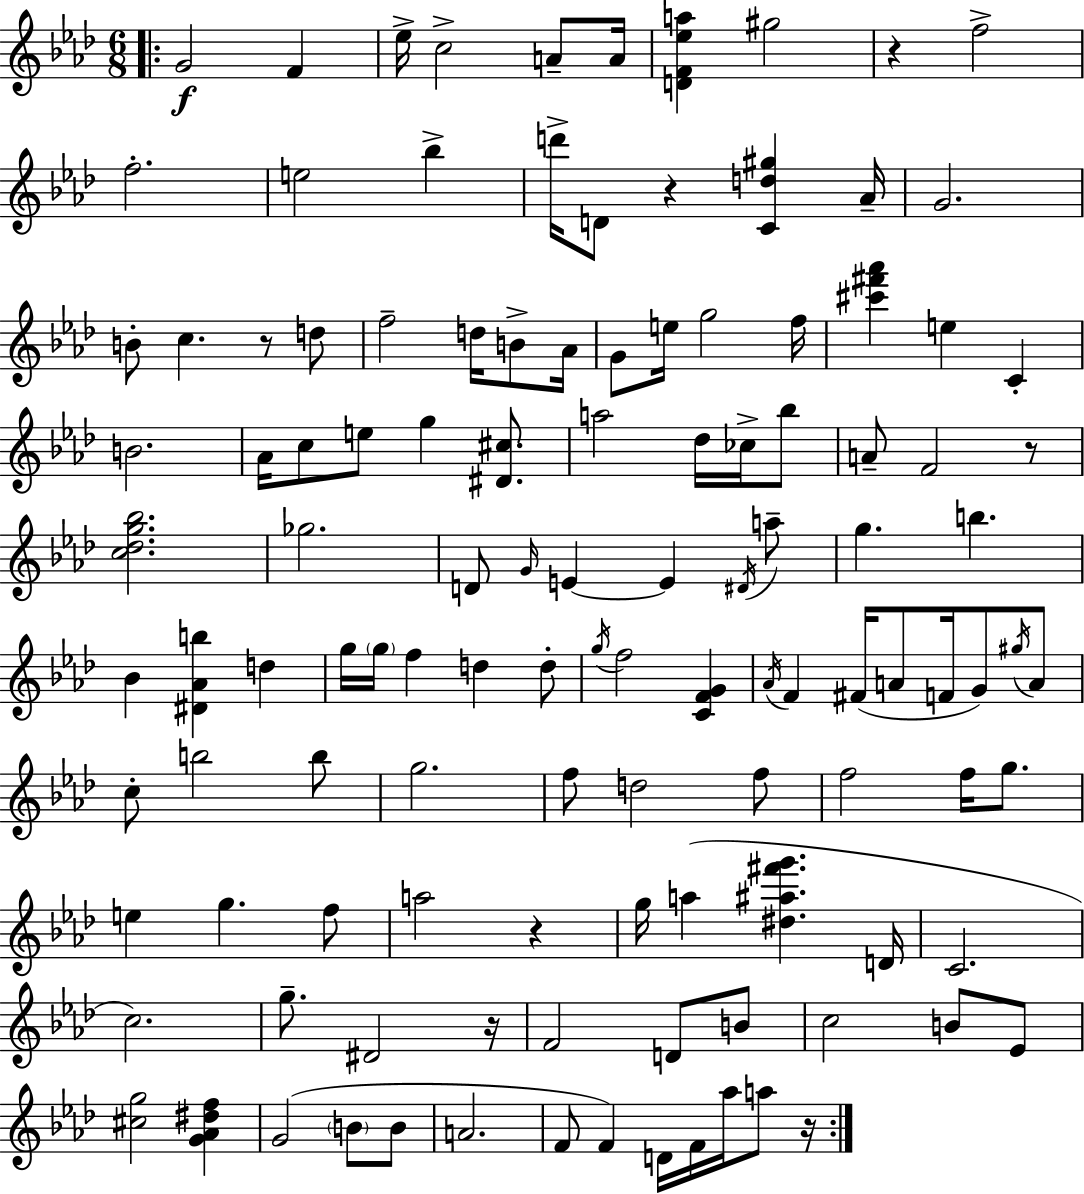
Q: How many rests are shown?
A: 7